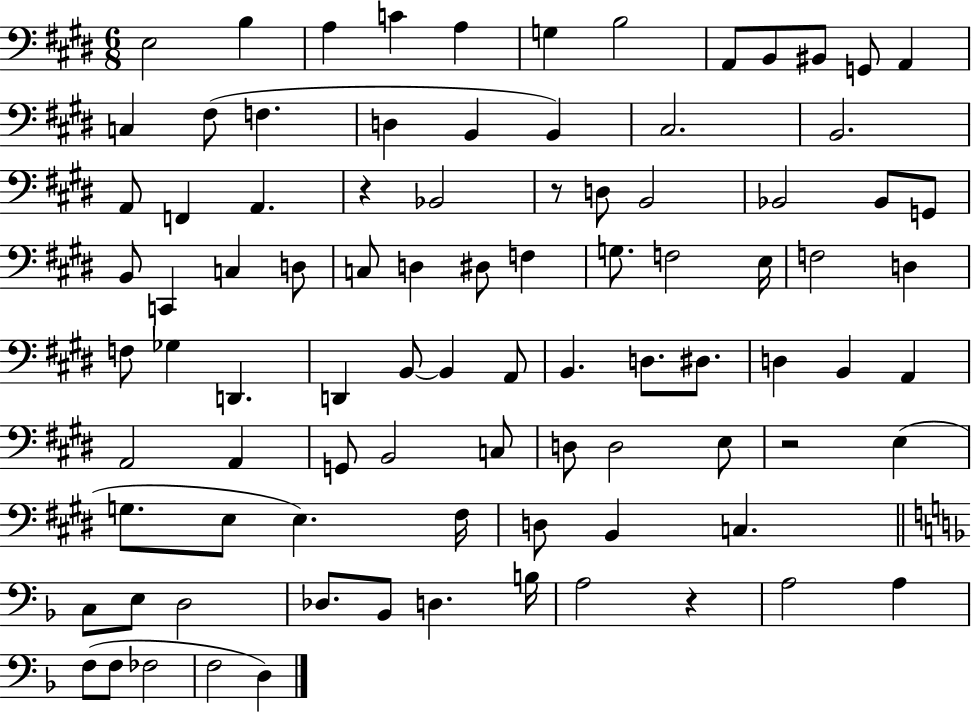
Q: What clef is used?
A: bass